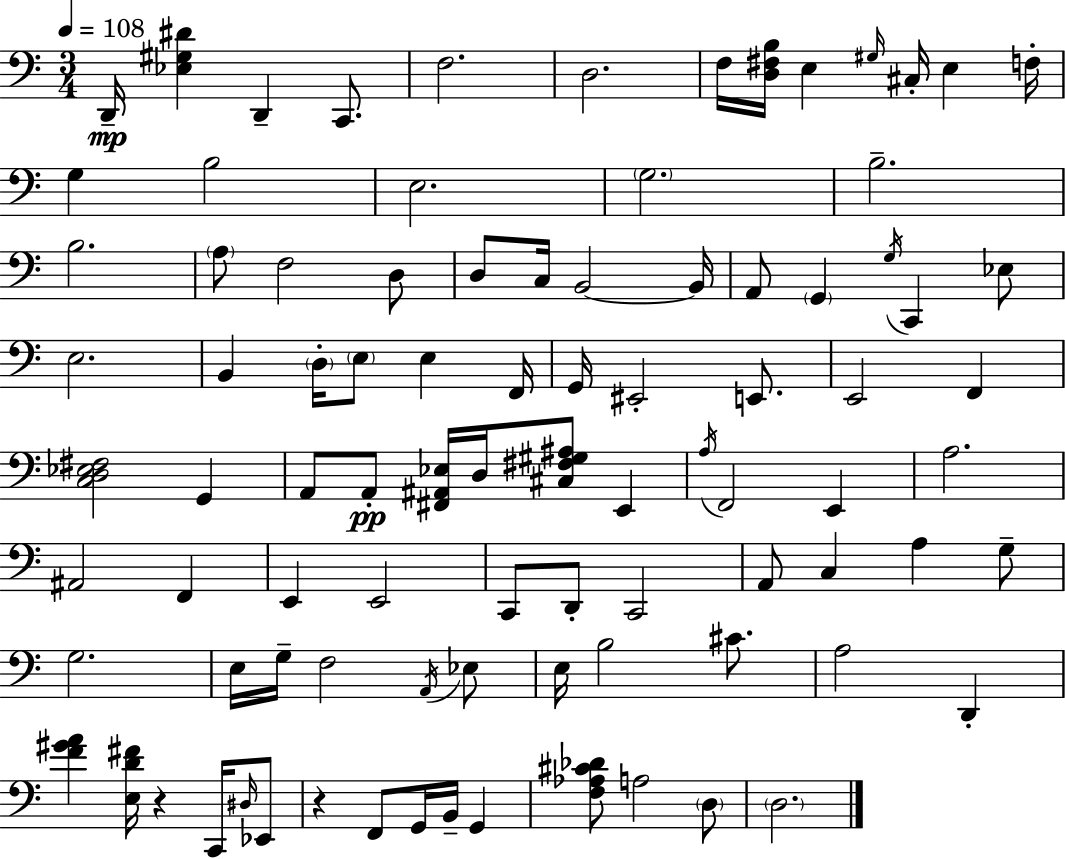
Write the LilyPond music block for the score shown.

{
  \clef bass
  \numericTimeSignature
  \time 3/4
  \key a \minor
  \tempo 4 = 108
  d,16--\mp <ees gis dis'>4 d,4-- c,8. | f2. | d2. | f16 <d fis b>16 e4 \grace { gis16 } cis16-. e4 f16-. | \break g4 b2 | e2. | \parenthesize g2. | b2.-- | \break b2. | \parenthesize a8 f2 d8 | d8 c16 b,2~ b,16 | a,8 \parenthesize g,4 \acciaccatura { g16 } c,4 ees8 | \break e2. | b,4 \parenthesize d16-. \parenthesize e8 e4 f,16 | g,16 eis,2-. e,8. | e,2 f,4 | \break <c d ees fis>2 g,4 | a,8 a,8-.\pp <fis, ais, ees>16 d16 <cis fis gis ais>8 e,4 | \acciaccatura { a16 } f,2 e,4 | a2. | \break ais,2 f,4 | e,4 e,2 | c,8 d,8-. c,2 | a,8 c4 a4 g8-- | \break g2. | e16 g16-- f2 \acciaccatura { a,16 } ees8 | e16 b2 cis'8. | a2 d,4-. | \break <f' gis' a'>4 <e d' fis'>16 r4 c,16 \grace { dis16 } ees,8 | r4 f,8 g,16 b,16-- g,4 | <f aes cis' des'>8 a2 \parenthesize d8 | \parenthesize d2. | \break \bar "|."
}